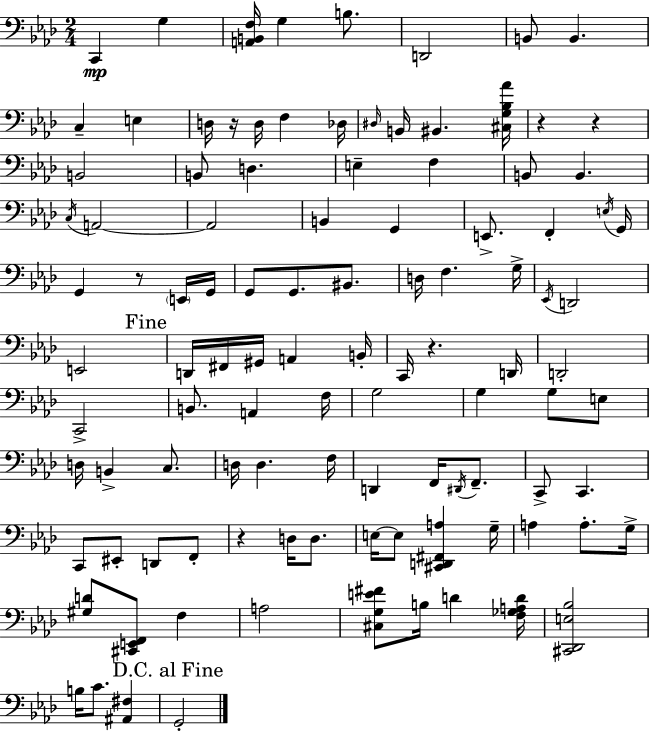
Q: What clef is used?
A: bass